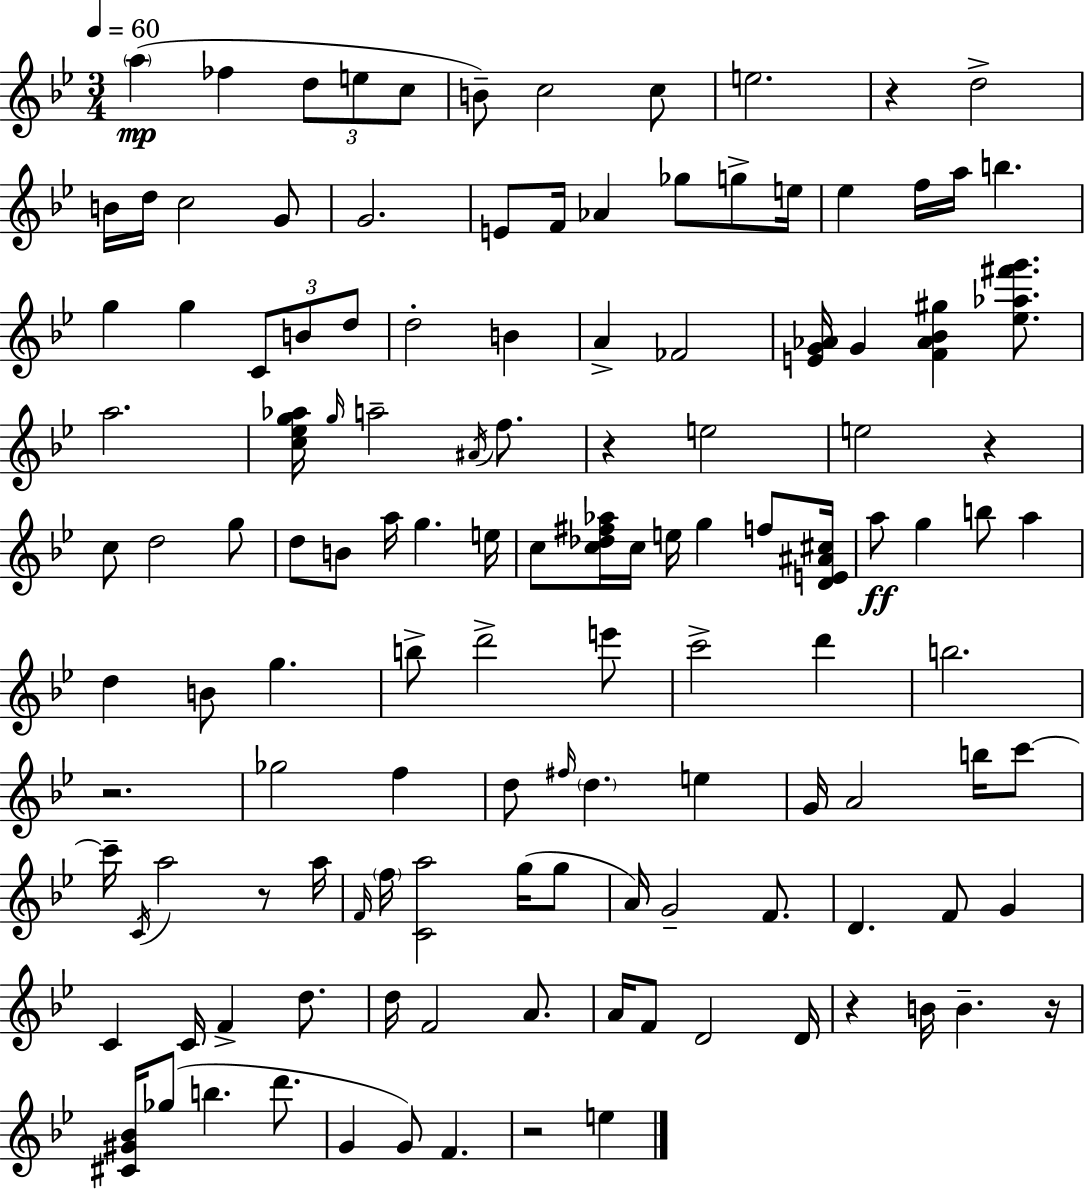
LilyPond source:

{
  \clef treble
  \numericTimeSignature
  \time 3/4
  \key g \minor
  \tempo 4 = 60
  \parenthesize a''4(\mp fes''4 \tuplet 3/2 { d''8 e''8 c''8 } | b'8--) c''2 c''8 | e''2. | r4 d''2-> | \break b'16 d''16 c''2 g'8 | g'2. | e'8 f'16 aes'4 ges''8 g''8-> e''16 | ees''4 f''16 a''16 b''4. | \break g''4 g''4 \tuplet 3/2 { c'8 b'8 d''8 } | d''2-. b'4 | a'4-> fes'2 | <e' g' aes'>16 g'4 <f' aes' bes' gis''>4 <ees'' aes'' fis''' g'''>8. | \break a''2. | <c'' ees'' g'' aes''>16 \grace { g''16 } a''2-- \acciaccatura { ais'16 } f''8. | r4 e''2 | e''2 r4 | \break c''8 d''2 g''8 | d''8 b'8 a''16 g''4. e''16 | c''8 <c'' des'' fis'' aes''>16 c''16 e''16 g''4 f''8 <d' e' ais' cis''>16 | a''8\ff g''4 b''8 a''4 | \break d''4 b'8 g''4. | b''8-> d'''2-> e'''8 | c'''2-> d'''4 | b''2. | \break r2. | ges''2 f''4 | d''8 \grace { fis''16 } \parenthesize d''4. e''4 | g'16 a'2 b''16 c'''8~ | \break c'''16-- \acciaccatura { c'16 } a''2 r8 a''16 | \grace { f'16 } \parenthesize f''16 <c' a''>2 g''16( g''8 | a'16) g'2-- f'8. | d'4. f'8 g'4 | \break c'4 c'16 f'4-> d''8. | d''16 f'2 a'8. | a'16 f'8 d'2 d'16 | r4 b'16 b'4.-- r16 | \break <cis' gis' bes'>16 ges''8( b''4. d'''8. | g'4 g'8) f'4. | r2 e''4 | \bar "|."
}